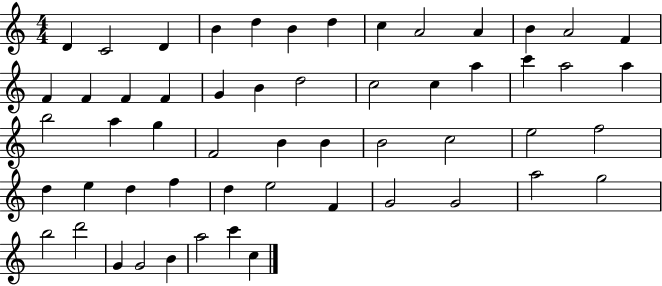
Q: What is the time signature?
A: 4/4